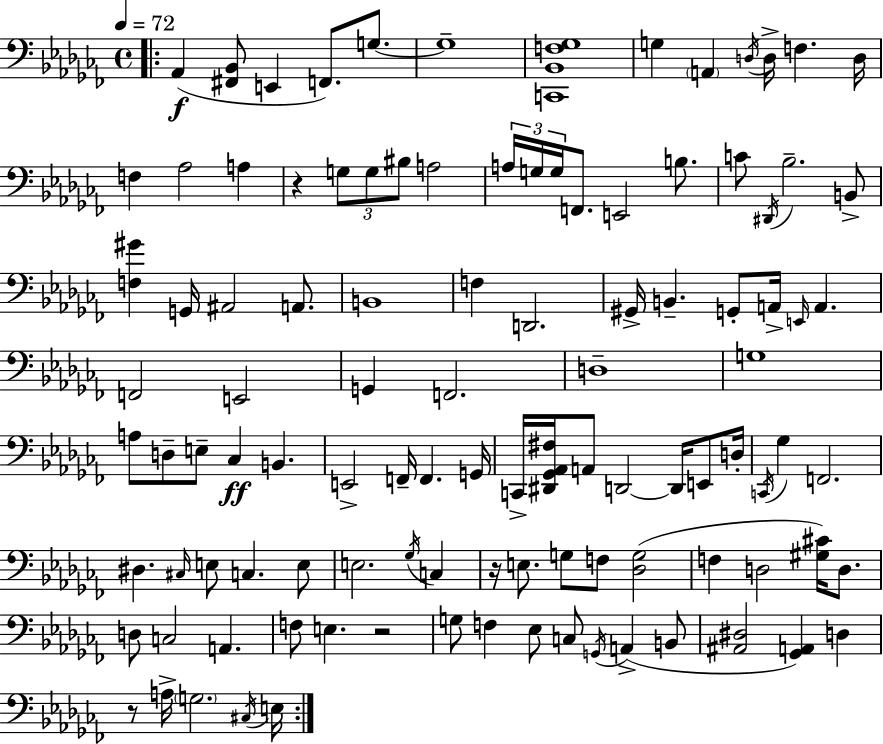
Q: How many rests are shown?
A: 4